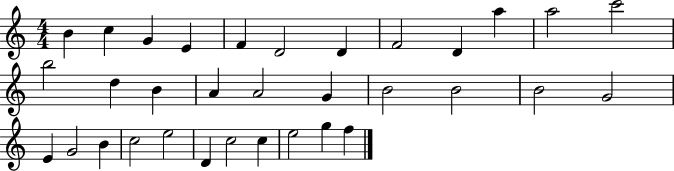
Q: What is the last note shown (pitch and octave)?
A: F5